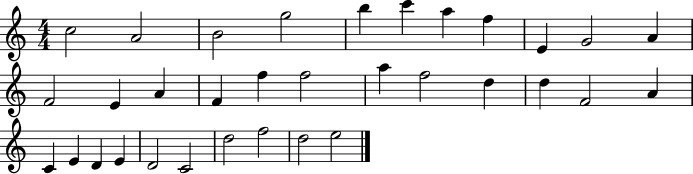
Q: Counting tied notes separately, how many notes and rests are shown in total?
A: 33